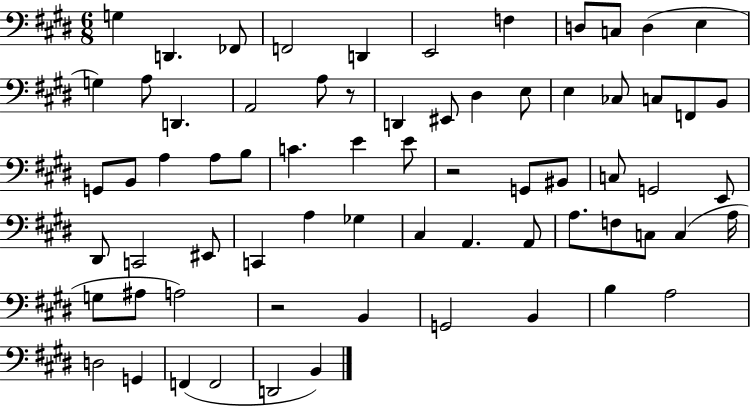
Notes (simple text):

G3/q D2/q. Fb2/e F2/h D2/q E2/h F3/q D3/e C3/e D3/q E3/q G3/q A3/e D2/q. A2/h A3/e R/e D2/q E#2/e D#3/q E3/e E3/q Cb3/e C3/e F2/e B2/e G2/e B2/e A3/q A3/e B3/e C4/q. E4/q E4/e R/h G2/e B#2/e C3/e G2/h E2/e D#2/e C2/h E#2/e C2/q A3/q Gb3/q C#3/q A2/q. A2/e A3/e. F3/e C3/e C3/q A3/s G3/e A#3/e A3/h R/h B2/q G2/h B2/q B3/q A3/h D3/h G2/q F2/q F2/h D2/h B2/q